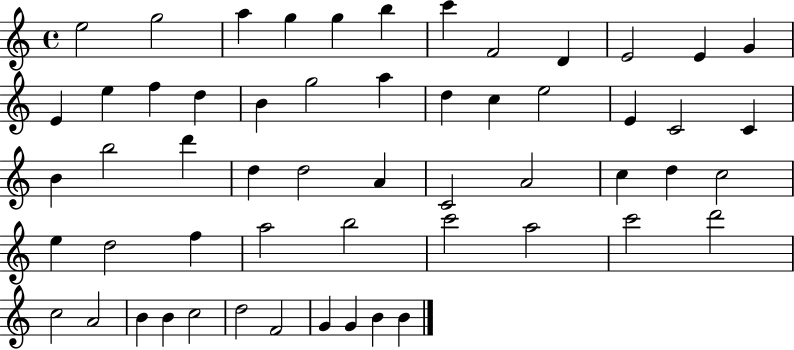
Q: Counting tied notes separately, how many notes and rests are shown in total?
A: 56